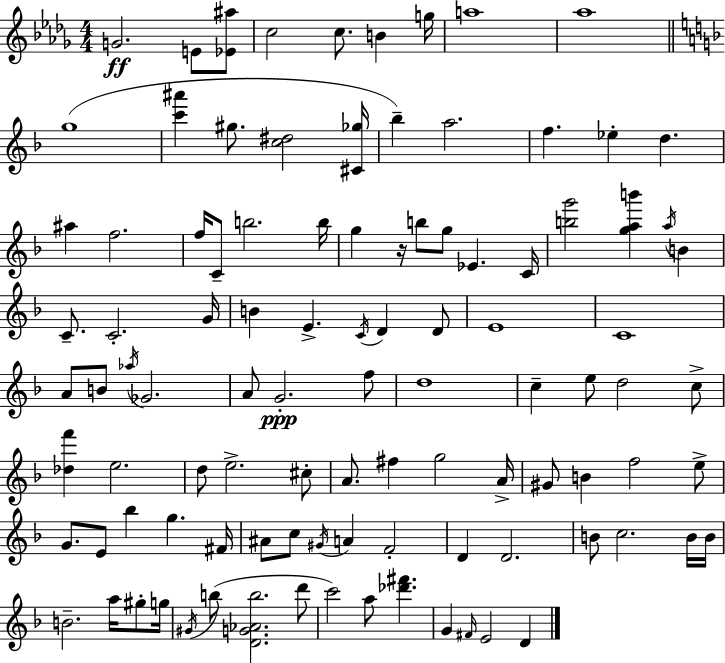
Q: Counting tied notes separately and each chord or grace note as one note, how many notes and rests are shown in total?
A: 101